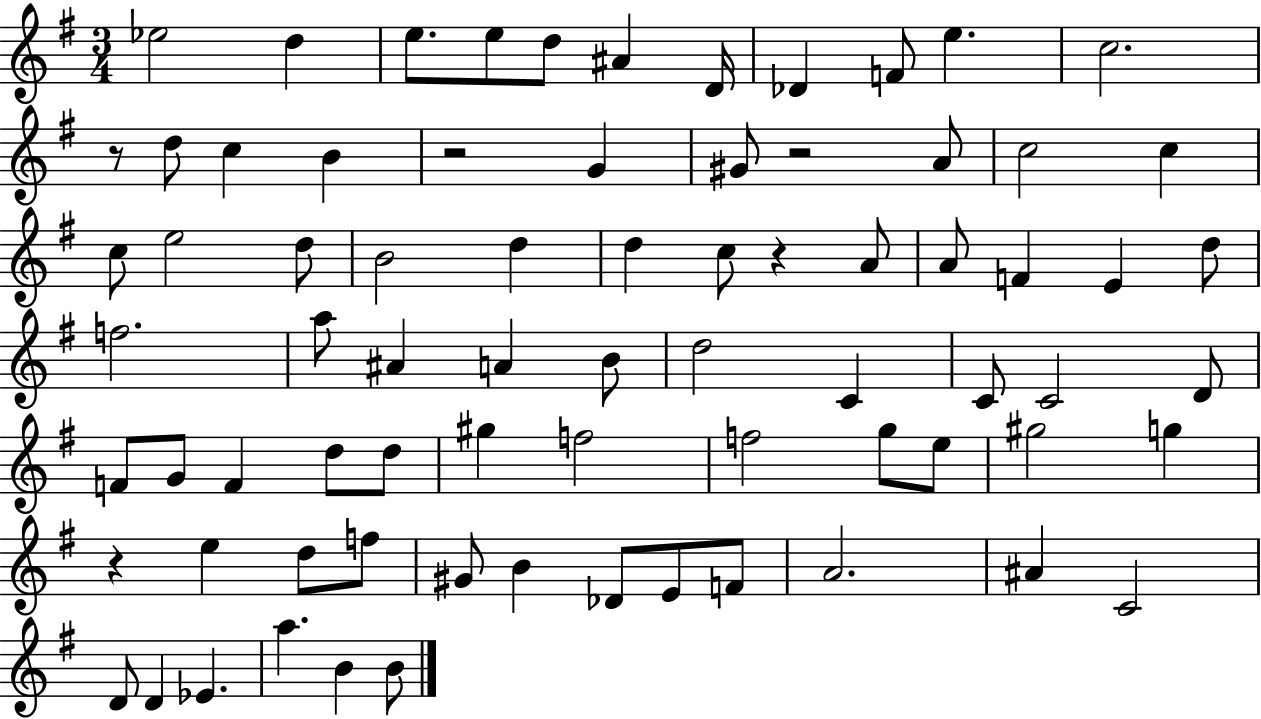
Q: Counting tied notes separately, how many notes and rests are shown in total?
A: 75